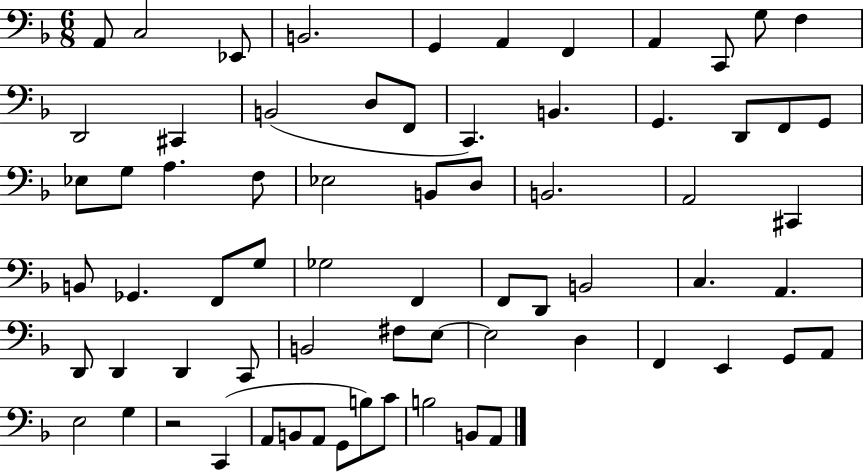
X:1
T:
M:6/8
L:1/8
K:F clef=bass
A,, C,4 _E,, | =B,,6 | G,,2 A,,2 F,,2 | A,,2 C,, G, F,2 |
D,,4 ^C,,2 | (=B,,4 D, F,, | C,,3) =B,,3 | G,,3 D,, F,, G,, |
_E, G, A,3 F, | _E,4 =B,, D, | =B,,6 | A,,4 ^C,,2 |
=B,, _G,,3 F,, =G, | _G,4 F,,2 | F,, D,, =B,,4 | C,3 A,,3 |
D,, D,,2 D,,2 C,, | =B,,4 ^F, E,- | E,4 D,2 | F,,2 E,,2 G,, A,, |
E,4 G,2 | z4 (C,,2 | A,, =B,, A,, G,, =B,) C | =B,4 =B,, A,, |]